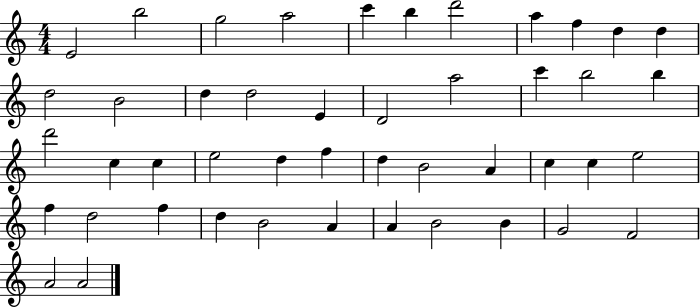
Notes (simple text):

E4/h B5/h G5/h A5/h C6/q B5/q D6/h A5/q F5/q D5/q D5/q D5/h B4/h D5/q D5/h E4/q D4/h A5/h C6/q B5/h B5/q D6/h C5/q C5/q E5/h D5/q F5/q D5/q B4/h A4/q C5/q C5/q E5/h F5/q D5/h F5/q D5/q B4/h A4/q A4/q B4/h B4/q G4/h F4/h A4/h A4/h